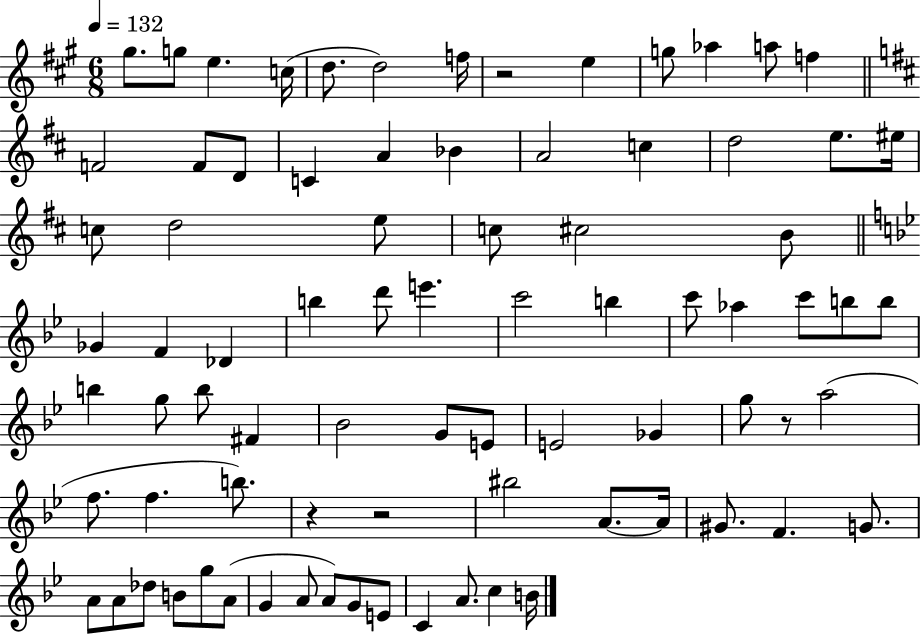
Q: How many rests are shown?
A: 4